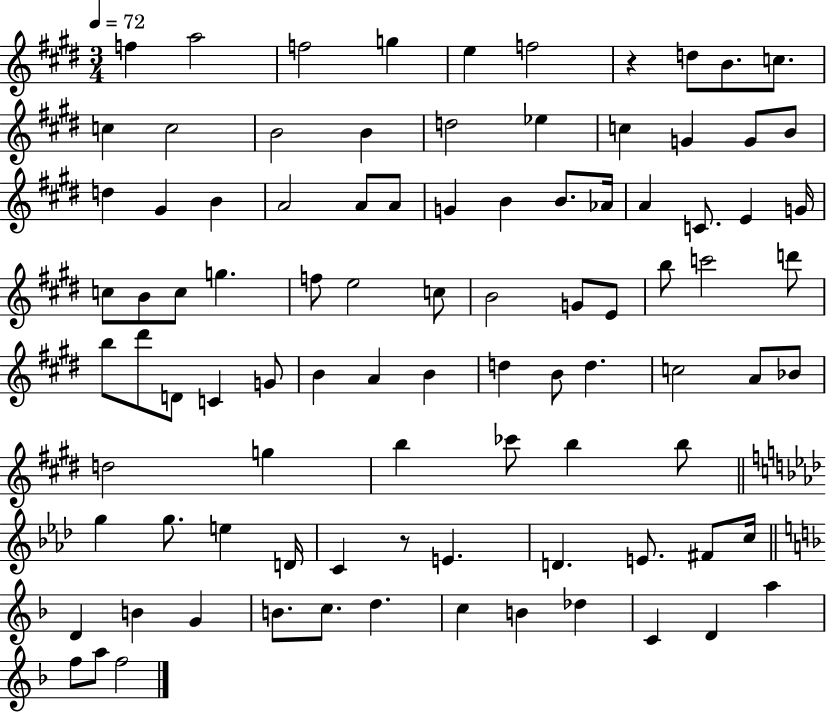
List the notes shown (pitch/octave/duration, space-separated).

F5/q A5/h F5/h G5/q E5/q F5/h R/q D5/e B4/e. C5/e. C5/q C5/h B4/h B4/q D5/h Eb5/q C5/q G4/q G4/e B4/e D5/q G#4/q B4/q A4/h A4/e A4/e G4/q B4/q B4/e. Ab4/s A4/q C4/e. E4/q G4/s C5/e B4/e C5/e G5/q. F5/e E5/h C5/e B4/h G4/e E4/e B5/e C6/h D6/e B5/e D#6/e D4/e C4/q G4/e B4/q A4/q B4/q D5/q B4/e D5/q. C5/h A4/e Bb4/e D5/h G5/q B5/q Cb6/e B5/q B5/e G5/q G5/e. E5/q D4/s C4/q R/e E4/q. D4/q. E4/e. F#4/e C5/s D4/q B4/q G4/q B4/e. C5/e. D5/q. C5/q B4/q Db5/q C4/q D4/q A5/q F5/e A5/e F5/h